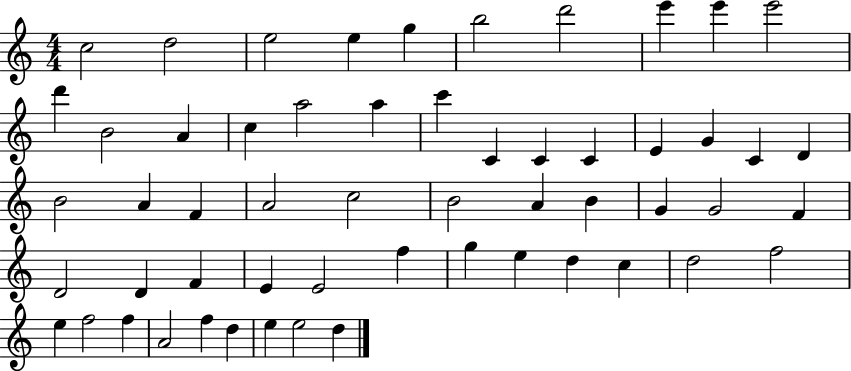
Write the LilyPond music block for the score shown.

{
  \clef treble
  \numericTimeSignature
  \time 4/4
  \key c \major
  c''2 d''2 | e''2 e''4 g''4 | b''2 d'''2 | e'''4 e'''4 e'''2 | \break d'''4 b'2 a'4 | c''4 a''2 a''4 | c'''4 c'4 c'4 c'4 | e'4 g'4 c'4 d'4 | \break b'2 a'4 f'4 | a'2 c''2 | b'2 a'4 b'4 | g'4 g'2 f'4 | \break d'2 d'4 f'4 | e'4 e'2 f''4 | g''4 e''4 d''4 c''4 | d''2 f''2 | \break e''4 f''2 f''4 | a'2 f''4 d''4 | e''4 e''2 d''4 | \bar "|."
}